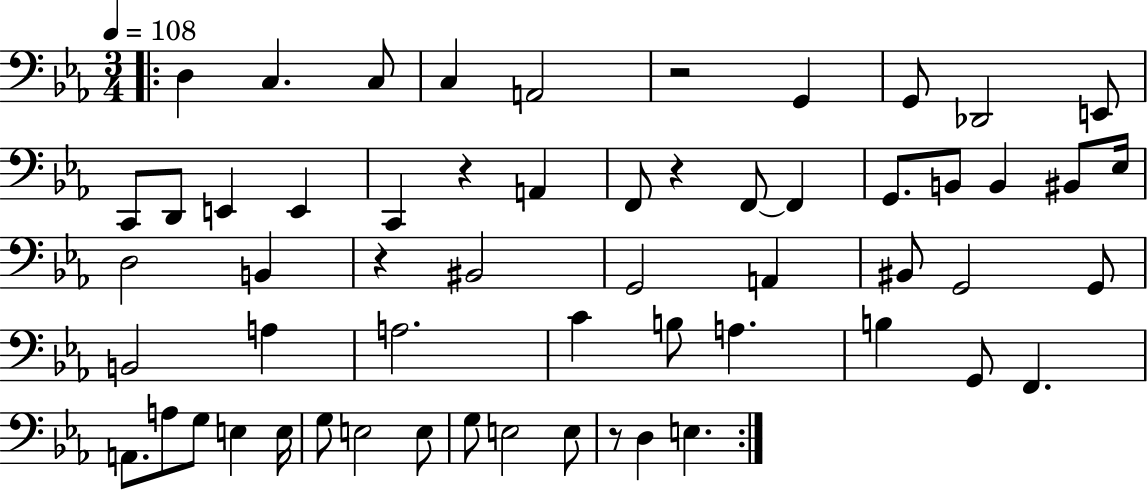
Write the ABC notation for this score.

X:1
T:
M:3/4
L:1/8
Q:1/4=108
K:Eb clef=bass
|: D,2 C,3 C, | C,2 =A,,4 | z4 G,,2 | G,, _D,,4 =E,, |
C,, D,, =E,,2 =E,,2 | C,,2 z2 =A,,2 | F,, z2 F,,- F,,2 | G,,3/2 =B,, =B,,2 ^B,, E,/2 |
D,4 =B,,2 | z2 ^B,,4 | G,,4 =A,,2 | ^B,, G,,4 G,, |
=B,,4 =A,2 | =A,6 | C2 =B, =A,3 | =B,2 G,, F,,3 |
=A,,3/2 =A, G, =E,2 =E,/2 | G, =E,4 =E, | G, =E,4 =E, | z D,2 =E,3 :|